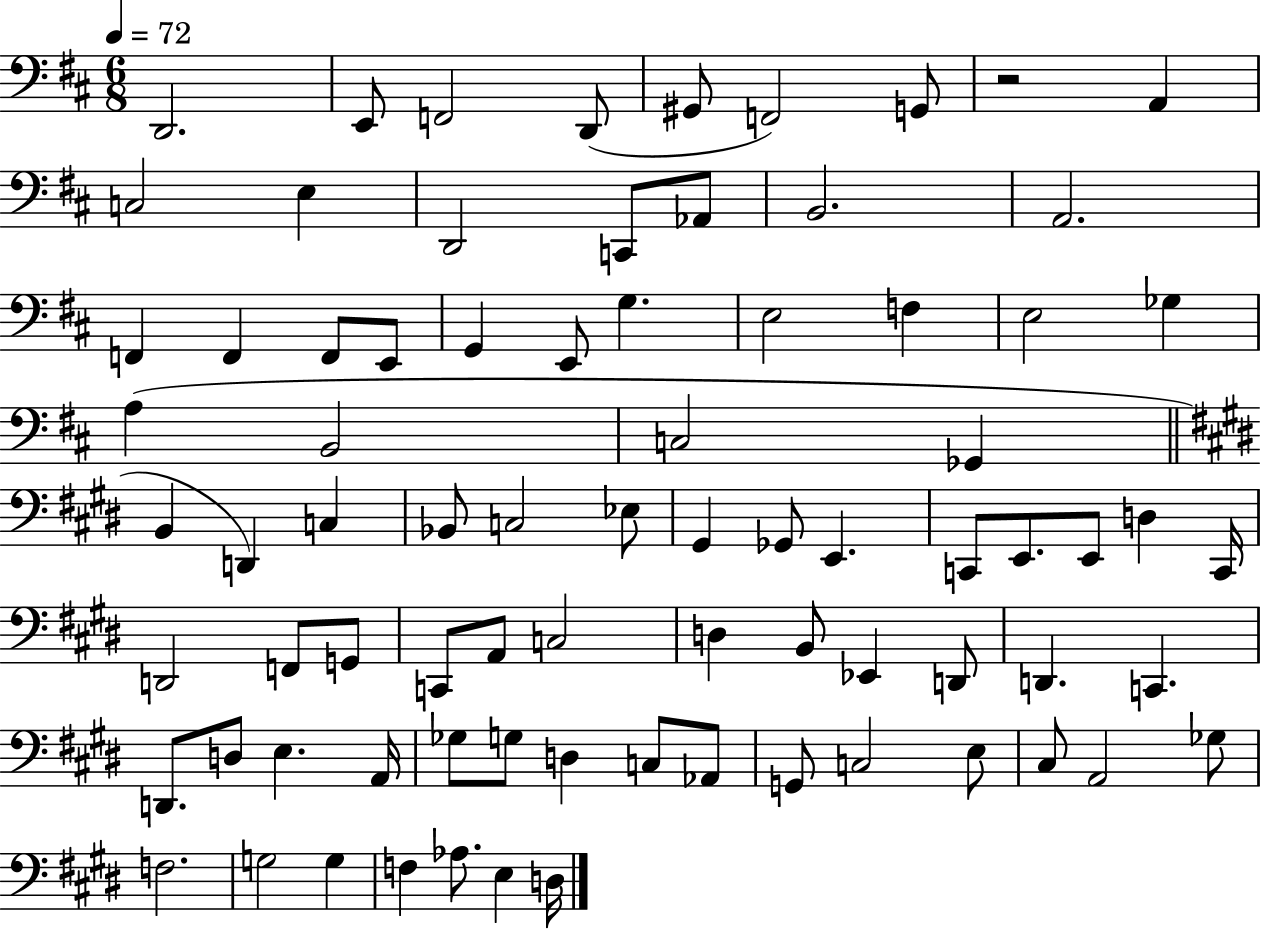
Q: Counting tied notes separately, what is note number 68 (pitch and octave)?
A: E3